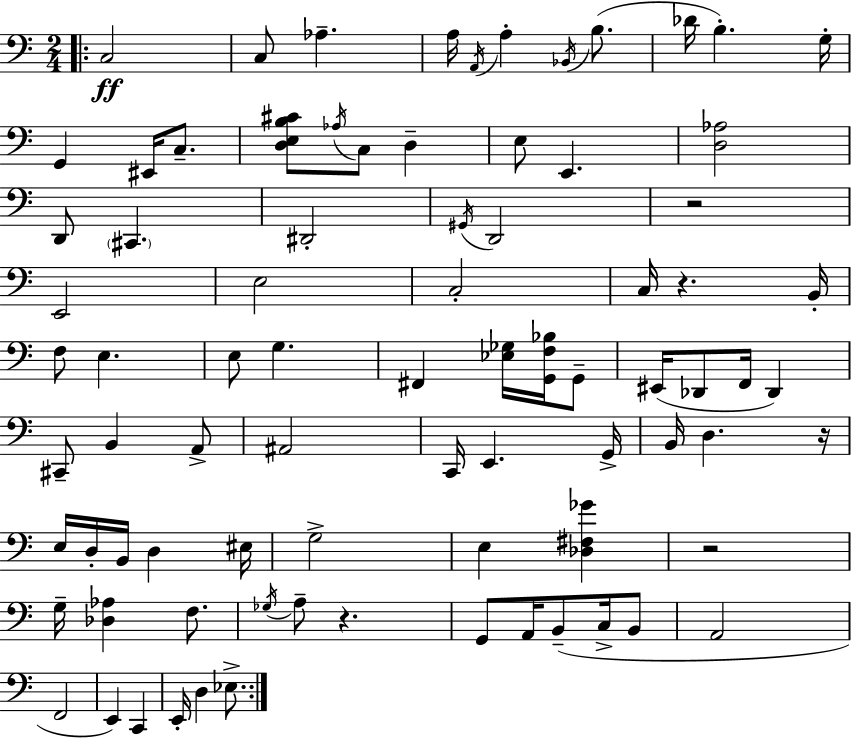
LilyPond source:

{
  \clef bass
  \numericTimeSignature
  \time 2/4
  \key c \major
  \repeat volta 2 { \bar ".|:" c2\ff | c8 aes4.-- | a16 \acciaccatura { a,16 } a4-. \acciaccatura { bes,16 } b8.( | des'16 b4.-.) g16-. | \break g,4 eis,16 c8.-- | <d e b cis'>8 \acciaccatura { aes16 } c8 d4-- | e8 e,4. | <d aes>2 | \break d,8 \parenthesize cis,4. | dis,2-. | \acciaccatura { gis,16 } d,2 | r2 | \break e,2 | e2 | c2-. | c16 r4. b,16-. | \break f8 e4. | e8 g4. | fis,4 <ees ges>16 <g, f bes>16 g,8-- | eis,16( des,8 f,16 des,4) | \break cis,8-- b,4 a,8-> | ais,2 | c,16 e,4. g,16-> | b,16 d4. r16 | \break e16 d16-. b,16 d4 eis16 | g2-> | e4 <des fis ges'>4 | r2 | \break g16-- <des aes>4 f8. | \acciaccatura { ges16 } a8-- r4. | g,8 a,16 b,8--( c16-> b,8 | a,2 | \break f,2 | e,4) c,4 | e,16-. d4 ees8.-> | }
}